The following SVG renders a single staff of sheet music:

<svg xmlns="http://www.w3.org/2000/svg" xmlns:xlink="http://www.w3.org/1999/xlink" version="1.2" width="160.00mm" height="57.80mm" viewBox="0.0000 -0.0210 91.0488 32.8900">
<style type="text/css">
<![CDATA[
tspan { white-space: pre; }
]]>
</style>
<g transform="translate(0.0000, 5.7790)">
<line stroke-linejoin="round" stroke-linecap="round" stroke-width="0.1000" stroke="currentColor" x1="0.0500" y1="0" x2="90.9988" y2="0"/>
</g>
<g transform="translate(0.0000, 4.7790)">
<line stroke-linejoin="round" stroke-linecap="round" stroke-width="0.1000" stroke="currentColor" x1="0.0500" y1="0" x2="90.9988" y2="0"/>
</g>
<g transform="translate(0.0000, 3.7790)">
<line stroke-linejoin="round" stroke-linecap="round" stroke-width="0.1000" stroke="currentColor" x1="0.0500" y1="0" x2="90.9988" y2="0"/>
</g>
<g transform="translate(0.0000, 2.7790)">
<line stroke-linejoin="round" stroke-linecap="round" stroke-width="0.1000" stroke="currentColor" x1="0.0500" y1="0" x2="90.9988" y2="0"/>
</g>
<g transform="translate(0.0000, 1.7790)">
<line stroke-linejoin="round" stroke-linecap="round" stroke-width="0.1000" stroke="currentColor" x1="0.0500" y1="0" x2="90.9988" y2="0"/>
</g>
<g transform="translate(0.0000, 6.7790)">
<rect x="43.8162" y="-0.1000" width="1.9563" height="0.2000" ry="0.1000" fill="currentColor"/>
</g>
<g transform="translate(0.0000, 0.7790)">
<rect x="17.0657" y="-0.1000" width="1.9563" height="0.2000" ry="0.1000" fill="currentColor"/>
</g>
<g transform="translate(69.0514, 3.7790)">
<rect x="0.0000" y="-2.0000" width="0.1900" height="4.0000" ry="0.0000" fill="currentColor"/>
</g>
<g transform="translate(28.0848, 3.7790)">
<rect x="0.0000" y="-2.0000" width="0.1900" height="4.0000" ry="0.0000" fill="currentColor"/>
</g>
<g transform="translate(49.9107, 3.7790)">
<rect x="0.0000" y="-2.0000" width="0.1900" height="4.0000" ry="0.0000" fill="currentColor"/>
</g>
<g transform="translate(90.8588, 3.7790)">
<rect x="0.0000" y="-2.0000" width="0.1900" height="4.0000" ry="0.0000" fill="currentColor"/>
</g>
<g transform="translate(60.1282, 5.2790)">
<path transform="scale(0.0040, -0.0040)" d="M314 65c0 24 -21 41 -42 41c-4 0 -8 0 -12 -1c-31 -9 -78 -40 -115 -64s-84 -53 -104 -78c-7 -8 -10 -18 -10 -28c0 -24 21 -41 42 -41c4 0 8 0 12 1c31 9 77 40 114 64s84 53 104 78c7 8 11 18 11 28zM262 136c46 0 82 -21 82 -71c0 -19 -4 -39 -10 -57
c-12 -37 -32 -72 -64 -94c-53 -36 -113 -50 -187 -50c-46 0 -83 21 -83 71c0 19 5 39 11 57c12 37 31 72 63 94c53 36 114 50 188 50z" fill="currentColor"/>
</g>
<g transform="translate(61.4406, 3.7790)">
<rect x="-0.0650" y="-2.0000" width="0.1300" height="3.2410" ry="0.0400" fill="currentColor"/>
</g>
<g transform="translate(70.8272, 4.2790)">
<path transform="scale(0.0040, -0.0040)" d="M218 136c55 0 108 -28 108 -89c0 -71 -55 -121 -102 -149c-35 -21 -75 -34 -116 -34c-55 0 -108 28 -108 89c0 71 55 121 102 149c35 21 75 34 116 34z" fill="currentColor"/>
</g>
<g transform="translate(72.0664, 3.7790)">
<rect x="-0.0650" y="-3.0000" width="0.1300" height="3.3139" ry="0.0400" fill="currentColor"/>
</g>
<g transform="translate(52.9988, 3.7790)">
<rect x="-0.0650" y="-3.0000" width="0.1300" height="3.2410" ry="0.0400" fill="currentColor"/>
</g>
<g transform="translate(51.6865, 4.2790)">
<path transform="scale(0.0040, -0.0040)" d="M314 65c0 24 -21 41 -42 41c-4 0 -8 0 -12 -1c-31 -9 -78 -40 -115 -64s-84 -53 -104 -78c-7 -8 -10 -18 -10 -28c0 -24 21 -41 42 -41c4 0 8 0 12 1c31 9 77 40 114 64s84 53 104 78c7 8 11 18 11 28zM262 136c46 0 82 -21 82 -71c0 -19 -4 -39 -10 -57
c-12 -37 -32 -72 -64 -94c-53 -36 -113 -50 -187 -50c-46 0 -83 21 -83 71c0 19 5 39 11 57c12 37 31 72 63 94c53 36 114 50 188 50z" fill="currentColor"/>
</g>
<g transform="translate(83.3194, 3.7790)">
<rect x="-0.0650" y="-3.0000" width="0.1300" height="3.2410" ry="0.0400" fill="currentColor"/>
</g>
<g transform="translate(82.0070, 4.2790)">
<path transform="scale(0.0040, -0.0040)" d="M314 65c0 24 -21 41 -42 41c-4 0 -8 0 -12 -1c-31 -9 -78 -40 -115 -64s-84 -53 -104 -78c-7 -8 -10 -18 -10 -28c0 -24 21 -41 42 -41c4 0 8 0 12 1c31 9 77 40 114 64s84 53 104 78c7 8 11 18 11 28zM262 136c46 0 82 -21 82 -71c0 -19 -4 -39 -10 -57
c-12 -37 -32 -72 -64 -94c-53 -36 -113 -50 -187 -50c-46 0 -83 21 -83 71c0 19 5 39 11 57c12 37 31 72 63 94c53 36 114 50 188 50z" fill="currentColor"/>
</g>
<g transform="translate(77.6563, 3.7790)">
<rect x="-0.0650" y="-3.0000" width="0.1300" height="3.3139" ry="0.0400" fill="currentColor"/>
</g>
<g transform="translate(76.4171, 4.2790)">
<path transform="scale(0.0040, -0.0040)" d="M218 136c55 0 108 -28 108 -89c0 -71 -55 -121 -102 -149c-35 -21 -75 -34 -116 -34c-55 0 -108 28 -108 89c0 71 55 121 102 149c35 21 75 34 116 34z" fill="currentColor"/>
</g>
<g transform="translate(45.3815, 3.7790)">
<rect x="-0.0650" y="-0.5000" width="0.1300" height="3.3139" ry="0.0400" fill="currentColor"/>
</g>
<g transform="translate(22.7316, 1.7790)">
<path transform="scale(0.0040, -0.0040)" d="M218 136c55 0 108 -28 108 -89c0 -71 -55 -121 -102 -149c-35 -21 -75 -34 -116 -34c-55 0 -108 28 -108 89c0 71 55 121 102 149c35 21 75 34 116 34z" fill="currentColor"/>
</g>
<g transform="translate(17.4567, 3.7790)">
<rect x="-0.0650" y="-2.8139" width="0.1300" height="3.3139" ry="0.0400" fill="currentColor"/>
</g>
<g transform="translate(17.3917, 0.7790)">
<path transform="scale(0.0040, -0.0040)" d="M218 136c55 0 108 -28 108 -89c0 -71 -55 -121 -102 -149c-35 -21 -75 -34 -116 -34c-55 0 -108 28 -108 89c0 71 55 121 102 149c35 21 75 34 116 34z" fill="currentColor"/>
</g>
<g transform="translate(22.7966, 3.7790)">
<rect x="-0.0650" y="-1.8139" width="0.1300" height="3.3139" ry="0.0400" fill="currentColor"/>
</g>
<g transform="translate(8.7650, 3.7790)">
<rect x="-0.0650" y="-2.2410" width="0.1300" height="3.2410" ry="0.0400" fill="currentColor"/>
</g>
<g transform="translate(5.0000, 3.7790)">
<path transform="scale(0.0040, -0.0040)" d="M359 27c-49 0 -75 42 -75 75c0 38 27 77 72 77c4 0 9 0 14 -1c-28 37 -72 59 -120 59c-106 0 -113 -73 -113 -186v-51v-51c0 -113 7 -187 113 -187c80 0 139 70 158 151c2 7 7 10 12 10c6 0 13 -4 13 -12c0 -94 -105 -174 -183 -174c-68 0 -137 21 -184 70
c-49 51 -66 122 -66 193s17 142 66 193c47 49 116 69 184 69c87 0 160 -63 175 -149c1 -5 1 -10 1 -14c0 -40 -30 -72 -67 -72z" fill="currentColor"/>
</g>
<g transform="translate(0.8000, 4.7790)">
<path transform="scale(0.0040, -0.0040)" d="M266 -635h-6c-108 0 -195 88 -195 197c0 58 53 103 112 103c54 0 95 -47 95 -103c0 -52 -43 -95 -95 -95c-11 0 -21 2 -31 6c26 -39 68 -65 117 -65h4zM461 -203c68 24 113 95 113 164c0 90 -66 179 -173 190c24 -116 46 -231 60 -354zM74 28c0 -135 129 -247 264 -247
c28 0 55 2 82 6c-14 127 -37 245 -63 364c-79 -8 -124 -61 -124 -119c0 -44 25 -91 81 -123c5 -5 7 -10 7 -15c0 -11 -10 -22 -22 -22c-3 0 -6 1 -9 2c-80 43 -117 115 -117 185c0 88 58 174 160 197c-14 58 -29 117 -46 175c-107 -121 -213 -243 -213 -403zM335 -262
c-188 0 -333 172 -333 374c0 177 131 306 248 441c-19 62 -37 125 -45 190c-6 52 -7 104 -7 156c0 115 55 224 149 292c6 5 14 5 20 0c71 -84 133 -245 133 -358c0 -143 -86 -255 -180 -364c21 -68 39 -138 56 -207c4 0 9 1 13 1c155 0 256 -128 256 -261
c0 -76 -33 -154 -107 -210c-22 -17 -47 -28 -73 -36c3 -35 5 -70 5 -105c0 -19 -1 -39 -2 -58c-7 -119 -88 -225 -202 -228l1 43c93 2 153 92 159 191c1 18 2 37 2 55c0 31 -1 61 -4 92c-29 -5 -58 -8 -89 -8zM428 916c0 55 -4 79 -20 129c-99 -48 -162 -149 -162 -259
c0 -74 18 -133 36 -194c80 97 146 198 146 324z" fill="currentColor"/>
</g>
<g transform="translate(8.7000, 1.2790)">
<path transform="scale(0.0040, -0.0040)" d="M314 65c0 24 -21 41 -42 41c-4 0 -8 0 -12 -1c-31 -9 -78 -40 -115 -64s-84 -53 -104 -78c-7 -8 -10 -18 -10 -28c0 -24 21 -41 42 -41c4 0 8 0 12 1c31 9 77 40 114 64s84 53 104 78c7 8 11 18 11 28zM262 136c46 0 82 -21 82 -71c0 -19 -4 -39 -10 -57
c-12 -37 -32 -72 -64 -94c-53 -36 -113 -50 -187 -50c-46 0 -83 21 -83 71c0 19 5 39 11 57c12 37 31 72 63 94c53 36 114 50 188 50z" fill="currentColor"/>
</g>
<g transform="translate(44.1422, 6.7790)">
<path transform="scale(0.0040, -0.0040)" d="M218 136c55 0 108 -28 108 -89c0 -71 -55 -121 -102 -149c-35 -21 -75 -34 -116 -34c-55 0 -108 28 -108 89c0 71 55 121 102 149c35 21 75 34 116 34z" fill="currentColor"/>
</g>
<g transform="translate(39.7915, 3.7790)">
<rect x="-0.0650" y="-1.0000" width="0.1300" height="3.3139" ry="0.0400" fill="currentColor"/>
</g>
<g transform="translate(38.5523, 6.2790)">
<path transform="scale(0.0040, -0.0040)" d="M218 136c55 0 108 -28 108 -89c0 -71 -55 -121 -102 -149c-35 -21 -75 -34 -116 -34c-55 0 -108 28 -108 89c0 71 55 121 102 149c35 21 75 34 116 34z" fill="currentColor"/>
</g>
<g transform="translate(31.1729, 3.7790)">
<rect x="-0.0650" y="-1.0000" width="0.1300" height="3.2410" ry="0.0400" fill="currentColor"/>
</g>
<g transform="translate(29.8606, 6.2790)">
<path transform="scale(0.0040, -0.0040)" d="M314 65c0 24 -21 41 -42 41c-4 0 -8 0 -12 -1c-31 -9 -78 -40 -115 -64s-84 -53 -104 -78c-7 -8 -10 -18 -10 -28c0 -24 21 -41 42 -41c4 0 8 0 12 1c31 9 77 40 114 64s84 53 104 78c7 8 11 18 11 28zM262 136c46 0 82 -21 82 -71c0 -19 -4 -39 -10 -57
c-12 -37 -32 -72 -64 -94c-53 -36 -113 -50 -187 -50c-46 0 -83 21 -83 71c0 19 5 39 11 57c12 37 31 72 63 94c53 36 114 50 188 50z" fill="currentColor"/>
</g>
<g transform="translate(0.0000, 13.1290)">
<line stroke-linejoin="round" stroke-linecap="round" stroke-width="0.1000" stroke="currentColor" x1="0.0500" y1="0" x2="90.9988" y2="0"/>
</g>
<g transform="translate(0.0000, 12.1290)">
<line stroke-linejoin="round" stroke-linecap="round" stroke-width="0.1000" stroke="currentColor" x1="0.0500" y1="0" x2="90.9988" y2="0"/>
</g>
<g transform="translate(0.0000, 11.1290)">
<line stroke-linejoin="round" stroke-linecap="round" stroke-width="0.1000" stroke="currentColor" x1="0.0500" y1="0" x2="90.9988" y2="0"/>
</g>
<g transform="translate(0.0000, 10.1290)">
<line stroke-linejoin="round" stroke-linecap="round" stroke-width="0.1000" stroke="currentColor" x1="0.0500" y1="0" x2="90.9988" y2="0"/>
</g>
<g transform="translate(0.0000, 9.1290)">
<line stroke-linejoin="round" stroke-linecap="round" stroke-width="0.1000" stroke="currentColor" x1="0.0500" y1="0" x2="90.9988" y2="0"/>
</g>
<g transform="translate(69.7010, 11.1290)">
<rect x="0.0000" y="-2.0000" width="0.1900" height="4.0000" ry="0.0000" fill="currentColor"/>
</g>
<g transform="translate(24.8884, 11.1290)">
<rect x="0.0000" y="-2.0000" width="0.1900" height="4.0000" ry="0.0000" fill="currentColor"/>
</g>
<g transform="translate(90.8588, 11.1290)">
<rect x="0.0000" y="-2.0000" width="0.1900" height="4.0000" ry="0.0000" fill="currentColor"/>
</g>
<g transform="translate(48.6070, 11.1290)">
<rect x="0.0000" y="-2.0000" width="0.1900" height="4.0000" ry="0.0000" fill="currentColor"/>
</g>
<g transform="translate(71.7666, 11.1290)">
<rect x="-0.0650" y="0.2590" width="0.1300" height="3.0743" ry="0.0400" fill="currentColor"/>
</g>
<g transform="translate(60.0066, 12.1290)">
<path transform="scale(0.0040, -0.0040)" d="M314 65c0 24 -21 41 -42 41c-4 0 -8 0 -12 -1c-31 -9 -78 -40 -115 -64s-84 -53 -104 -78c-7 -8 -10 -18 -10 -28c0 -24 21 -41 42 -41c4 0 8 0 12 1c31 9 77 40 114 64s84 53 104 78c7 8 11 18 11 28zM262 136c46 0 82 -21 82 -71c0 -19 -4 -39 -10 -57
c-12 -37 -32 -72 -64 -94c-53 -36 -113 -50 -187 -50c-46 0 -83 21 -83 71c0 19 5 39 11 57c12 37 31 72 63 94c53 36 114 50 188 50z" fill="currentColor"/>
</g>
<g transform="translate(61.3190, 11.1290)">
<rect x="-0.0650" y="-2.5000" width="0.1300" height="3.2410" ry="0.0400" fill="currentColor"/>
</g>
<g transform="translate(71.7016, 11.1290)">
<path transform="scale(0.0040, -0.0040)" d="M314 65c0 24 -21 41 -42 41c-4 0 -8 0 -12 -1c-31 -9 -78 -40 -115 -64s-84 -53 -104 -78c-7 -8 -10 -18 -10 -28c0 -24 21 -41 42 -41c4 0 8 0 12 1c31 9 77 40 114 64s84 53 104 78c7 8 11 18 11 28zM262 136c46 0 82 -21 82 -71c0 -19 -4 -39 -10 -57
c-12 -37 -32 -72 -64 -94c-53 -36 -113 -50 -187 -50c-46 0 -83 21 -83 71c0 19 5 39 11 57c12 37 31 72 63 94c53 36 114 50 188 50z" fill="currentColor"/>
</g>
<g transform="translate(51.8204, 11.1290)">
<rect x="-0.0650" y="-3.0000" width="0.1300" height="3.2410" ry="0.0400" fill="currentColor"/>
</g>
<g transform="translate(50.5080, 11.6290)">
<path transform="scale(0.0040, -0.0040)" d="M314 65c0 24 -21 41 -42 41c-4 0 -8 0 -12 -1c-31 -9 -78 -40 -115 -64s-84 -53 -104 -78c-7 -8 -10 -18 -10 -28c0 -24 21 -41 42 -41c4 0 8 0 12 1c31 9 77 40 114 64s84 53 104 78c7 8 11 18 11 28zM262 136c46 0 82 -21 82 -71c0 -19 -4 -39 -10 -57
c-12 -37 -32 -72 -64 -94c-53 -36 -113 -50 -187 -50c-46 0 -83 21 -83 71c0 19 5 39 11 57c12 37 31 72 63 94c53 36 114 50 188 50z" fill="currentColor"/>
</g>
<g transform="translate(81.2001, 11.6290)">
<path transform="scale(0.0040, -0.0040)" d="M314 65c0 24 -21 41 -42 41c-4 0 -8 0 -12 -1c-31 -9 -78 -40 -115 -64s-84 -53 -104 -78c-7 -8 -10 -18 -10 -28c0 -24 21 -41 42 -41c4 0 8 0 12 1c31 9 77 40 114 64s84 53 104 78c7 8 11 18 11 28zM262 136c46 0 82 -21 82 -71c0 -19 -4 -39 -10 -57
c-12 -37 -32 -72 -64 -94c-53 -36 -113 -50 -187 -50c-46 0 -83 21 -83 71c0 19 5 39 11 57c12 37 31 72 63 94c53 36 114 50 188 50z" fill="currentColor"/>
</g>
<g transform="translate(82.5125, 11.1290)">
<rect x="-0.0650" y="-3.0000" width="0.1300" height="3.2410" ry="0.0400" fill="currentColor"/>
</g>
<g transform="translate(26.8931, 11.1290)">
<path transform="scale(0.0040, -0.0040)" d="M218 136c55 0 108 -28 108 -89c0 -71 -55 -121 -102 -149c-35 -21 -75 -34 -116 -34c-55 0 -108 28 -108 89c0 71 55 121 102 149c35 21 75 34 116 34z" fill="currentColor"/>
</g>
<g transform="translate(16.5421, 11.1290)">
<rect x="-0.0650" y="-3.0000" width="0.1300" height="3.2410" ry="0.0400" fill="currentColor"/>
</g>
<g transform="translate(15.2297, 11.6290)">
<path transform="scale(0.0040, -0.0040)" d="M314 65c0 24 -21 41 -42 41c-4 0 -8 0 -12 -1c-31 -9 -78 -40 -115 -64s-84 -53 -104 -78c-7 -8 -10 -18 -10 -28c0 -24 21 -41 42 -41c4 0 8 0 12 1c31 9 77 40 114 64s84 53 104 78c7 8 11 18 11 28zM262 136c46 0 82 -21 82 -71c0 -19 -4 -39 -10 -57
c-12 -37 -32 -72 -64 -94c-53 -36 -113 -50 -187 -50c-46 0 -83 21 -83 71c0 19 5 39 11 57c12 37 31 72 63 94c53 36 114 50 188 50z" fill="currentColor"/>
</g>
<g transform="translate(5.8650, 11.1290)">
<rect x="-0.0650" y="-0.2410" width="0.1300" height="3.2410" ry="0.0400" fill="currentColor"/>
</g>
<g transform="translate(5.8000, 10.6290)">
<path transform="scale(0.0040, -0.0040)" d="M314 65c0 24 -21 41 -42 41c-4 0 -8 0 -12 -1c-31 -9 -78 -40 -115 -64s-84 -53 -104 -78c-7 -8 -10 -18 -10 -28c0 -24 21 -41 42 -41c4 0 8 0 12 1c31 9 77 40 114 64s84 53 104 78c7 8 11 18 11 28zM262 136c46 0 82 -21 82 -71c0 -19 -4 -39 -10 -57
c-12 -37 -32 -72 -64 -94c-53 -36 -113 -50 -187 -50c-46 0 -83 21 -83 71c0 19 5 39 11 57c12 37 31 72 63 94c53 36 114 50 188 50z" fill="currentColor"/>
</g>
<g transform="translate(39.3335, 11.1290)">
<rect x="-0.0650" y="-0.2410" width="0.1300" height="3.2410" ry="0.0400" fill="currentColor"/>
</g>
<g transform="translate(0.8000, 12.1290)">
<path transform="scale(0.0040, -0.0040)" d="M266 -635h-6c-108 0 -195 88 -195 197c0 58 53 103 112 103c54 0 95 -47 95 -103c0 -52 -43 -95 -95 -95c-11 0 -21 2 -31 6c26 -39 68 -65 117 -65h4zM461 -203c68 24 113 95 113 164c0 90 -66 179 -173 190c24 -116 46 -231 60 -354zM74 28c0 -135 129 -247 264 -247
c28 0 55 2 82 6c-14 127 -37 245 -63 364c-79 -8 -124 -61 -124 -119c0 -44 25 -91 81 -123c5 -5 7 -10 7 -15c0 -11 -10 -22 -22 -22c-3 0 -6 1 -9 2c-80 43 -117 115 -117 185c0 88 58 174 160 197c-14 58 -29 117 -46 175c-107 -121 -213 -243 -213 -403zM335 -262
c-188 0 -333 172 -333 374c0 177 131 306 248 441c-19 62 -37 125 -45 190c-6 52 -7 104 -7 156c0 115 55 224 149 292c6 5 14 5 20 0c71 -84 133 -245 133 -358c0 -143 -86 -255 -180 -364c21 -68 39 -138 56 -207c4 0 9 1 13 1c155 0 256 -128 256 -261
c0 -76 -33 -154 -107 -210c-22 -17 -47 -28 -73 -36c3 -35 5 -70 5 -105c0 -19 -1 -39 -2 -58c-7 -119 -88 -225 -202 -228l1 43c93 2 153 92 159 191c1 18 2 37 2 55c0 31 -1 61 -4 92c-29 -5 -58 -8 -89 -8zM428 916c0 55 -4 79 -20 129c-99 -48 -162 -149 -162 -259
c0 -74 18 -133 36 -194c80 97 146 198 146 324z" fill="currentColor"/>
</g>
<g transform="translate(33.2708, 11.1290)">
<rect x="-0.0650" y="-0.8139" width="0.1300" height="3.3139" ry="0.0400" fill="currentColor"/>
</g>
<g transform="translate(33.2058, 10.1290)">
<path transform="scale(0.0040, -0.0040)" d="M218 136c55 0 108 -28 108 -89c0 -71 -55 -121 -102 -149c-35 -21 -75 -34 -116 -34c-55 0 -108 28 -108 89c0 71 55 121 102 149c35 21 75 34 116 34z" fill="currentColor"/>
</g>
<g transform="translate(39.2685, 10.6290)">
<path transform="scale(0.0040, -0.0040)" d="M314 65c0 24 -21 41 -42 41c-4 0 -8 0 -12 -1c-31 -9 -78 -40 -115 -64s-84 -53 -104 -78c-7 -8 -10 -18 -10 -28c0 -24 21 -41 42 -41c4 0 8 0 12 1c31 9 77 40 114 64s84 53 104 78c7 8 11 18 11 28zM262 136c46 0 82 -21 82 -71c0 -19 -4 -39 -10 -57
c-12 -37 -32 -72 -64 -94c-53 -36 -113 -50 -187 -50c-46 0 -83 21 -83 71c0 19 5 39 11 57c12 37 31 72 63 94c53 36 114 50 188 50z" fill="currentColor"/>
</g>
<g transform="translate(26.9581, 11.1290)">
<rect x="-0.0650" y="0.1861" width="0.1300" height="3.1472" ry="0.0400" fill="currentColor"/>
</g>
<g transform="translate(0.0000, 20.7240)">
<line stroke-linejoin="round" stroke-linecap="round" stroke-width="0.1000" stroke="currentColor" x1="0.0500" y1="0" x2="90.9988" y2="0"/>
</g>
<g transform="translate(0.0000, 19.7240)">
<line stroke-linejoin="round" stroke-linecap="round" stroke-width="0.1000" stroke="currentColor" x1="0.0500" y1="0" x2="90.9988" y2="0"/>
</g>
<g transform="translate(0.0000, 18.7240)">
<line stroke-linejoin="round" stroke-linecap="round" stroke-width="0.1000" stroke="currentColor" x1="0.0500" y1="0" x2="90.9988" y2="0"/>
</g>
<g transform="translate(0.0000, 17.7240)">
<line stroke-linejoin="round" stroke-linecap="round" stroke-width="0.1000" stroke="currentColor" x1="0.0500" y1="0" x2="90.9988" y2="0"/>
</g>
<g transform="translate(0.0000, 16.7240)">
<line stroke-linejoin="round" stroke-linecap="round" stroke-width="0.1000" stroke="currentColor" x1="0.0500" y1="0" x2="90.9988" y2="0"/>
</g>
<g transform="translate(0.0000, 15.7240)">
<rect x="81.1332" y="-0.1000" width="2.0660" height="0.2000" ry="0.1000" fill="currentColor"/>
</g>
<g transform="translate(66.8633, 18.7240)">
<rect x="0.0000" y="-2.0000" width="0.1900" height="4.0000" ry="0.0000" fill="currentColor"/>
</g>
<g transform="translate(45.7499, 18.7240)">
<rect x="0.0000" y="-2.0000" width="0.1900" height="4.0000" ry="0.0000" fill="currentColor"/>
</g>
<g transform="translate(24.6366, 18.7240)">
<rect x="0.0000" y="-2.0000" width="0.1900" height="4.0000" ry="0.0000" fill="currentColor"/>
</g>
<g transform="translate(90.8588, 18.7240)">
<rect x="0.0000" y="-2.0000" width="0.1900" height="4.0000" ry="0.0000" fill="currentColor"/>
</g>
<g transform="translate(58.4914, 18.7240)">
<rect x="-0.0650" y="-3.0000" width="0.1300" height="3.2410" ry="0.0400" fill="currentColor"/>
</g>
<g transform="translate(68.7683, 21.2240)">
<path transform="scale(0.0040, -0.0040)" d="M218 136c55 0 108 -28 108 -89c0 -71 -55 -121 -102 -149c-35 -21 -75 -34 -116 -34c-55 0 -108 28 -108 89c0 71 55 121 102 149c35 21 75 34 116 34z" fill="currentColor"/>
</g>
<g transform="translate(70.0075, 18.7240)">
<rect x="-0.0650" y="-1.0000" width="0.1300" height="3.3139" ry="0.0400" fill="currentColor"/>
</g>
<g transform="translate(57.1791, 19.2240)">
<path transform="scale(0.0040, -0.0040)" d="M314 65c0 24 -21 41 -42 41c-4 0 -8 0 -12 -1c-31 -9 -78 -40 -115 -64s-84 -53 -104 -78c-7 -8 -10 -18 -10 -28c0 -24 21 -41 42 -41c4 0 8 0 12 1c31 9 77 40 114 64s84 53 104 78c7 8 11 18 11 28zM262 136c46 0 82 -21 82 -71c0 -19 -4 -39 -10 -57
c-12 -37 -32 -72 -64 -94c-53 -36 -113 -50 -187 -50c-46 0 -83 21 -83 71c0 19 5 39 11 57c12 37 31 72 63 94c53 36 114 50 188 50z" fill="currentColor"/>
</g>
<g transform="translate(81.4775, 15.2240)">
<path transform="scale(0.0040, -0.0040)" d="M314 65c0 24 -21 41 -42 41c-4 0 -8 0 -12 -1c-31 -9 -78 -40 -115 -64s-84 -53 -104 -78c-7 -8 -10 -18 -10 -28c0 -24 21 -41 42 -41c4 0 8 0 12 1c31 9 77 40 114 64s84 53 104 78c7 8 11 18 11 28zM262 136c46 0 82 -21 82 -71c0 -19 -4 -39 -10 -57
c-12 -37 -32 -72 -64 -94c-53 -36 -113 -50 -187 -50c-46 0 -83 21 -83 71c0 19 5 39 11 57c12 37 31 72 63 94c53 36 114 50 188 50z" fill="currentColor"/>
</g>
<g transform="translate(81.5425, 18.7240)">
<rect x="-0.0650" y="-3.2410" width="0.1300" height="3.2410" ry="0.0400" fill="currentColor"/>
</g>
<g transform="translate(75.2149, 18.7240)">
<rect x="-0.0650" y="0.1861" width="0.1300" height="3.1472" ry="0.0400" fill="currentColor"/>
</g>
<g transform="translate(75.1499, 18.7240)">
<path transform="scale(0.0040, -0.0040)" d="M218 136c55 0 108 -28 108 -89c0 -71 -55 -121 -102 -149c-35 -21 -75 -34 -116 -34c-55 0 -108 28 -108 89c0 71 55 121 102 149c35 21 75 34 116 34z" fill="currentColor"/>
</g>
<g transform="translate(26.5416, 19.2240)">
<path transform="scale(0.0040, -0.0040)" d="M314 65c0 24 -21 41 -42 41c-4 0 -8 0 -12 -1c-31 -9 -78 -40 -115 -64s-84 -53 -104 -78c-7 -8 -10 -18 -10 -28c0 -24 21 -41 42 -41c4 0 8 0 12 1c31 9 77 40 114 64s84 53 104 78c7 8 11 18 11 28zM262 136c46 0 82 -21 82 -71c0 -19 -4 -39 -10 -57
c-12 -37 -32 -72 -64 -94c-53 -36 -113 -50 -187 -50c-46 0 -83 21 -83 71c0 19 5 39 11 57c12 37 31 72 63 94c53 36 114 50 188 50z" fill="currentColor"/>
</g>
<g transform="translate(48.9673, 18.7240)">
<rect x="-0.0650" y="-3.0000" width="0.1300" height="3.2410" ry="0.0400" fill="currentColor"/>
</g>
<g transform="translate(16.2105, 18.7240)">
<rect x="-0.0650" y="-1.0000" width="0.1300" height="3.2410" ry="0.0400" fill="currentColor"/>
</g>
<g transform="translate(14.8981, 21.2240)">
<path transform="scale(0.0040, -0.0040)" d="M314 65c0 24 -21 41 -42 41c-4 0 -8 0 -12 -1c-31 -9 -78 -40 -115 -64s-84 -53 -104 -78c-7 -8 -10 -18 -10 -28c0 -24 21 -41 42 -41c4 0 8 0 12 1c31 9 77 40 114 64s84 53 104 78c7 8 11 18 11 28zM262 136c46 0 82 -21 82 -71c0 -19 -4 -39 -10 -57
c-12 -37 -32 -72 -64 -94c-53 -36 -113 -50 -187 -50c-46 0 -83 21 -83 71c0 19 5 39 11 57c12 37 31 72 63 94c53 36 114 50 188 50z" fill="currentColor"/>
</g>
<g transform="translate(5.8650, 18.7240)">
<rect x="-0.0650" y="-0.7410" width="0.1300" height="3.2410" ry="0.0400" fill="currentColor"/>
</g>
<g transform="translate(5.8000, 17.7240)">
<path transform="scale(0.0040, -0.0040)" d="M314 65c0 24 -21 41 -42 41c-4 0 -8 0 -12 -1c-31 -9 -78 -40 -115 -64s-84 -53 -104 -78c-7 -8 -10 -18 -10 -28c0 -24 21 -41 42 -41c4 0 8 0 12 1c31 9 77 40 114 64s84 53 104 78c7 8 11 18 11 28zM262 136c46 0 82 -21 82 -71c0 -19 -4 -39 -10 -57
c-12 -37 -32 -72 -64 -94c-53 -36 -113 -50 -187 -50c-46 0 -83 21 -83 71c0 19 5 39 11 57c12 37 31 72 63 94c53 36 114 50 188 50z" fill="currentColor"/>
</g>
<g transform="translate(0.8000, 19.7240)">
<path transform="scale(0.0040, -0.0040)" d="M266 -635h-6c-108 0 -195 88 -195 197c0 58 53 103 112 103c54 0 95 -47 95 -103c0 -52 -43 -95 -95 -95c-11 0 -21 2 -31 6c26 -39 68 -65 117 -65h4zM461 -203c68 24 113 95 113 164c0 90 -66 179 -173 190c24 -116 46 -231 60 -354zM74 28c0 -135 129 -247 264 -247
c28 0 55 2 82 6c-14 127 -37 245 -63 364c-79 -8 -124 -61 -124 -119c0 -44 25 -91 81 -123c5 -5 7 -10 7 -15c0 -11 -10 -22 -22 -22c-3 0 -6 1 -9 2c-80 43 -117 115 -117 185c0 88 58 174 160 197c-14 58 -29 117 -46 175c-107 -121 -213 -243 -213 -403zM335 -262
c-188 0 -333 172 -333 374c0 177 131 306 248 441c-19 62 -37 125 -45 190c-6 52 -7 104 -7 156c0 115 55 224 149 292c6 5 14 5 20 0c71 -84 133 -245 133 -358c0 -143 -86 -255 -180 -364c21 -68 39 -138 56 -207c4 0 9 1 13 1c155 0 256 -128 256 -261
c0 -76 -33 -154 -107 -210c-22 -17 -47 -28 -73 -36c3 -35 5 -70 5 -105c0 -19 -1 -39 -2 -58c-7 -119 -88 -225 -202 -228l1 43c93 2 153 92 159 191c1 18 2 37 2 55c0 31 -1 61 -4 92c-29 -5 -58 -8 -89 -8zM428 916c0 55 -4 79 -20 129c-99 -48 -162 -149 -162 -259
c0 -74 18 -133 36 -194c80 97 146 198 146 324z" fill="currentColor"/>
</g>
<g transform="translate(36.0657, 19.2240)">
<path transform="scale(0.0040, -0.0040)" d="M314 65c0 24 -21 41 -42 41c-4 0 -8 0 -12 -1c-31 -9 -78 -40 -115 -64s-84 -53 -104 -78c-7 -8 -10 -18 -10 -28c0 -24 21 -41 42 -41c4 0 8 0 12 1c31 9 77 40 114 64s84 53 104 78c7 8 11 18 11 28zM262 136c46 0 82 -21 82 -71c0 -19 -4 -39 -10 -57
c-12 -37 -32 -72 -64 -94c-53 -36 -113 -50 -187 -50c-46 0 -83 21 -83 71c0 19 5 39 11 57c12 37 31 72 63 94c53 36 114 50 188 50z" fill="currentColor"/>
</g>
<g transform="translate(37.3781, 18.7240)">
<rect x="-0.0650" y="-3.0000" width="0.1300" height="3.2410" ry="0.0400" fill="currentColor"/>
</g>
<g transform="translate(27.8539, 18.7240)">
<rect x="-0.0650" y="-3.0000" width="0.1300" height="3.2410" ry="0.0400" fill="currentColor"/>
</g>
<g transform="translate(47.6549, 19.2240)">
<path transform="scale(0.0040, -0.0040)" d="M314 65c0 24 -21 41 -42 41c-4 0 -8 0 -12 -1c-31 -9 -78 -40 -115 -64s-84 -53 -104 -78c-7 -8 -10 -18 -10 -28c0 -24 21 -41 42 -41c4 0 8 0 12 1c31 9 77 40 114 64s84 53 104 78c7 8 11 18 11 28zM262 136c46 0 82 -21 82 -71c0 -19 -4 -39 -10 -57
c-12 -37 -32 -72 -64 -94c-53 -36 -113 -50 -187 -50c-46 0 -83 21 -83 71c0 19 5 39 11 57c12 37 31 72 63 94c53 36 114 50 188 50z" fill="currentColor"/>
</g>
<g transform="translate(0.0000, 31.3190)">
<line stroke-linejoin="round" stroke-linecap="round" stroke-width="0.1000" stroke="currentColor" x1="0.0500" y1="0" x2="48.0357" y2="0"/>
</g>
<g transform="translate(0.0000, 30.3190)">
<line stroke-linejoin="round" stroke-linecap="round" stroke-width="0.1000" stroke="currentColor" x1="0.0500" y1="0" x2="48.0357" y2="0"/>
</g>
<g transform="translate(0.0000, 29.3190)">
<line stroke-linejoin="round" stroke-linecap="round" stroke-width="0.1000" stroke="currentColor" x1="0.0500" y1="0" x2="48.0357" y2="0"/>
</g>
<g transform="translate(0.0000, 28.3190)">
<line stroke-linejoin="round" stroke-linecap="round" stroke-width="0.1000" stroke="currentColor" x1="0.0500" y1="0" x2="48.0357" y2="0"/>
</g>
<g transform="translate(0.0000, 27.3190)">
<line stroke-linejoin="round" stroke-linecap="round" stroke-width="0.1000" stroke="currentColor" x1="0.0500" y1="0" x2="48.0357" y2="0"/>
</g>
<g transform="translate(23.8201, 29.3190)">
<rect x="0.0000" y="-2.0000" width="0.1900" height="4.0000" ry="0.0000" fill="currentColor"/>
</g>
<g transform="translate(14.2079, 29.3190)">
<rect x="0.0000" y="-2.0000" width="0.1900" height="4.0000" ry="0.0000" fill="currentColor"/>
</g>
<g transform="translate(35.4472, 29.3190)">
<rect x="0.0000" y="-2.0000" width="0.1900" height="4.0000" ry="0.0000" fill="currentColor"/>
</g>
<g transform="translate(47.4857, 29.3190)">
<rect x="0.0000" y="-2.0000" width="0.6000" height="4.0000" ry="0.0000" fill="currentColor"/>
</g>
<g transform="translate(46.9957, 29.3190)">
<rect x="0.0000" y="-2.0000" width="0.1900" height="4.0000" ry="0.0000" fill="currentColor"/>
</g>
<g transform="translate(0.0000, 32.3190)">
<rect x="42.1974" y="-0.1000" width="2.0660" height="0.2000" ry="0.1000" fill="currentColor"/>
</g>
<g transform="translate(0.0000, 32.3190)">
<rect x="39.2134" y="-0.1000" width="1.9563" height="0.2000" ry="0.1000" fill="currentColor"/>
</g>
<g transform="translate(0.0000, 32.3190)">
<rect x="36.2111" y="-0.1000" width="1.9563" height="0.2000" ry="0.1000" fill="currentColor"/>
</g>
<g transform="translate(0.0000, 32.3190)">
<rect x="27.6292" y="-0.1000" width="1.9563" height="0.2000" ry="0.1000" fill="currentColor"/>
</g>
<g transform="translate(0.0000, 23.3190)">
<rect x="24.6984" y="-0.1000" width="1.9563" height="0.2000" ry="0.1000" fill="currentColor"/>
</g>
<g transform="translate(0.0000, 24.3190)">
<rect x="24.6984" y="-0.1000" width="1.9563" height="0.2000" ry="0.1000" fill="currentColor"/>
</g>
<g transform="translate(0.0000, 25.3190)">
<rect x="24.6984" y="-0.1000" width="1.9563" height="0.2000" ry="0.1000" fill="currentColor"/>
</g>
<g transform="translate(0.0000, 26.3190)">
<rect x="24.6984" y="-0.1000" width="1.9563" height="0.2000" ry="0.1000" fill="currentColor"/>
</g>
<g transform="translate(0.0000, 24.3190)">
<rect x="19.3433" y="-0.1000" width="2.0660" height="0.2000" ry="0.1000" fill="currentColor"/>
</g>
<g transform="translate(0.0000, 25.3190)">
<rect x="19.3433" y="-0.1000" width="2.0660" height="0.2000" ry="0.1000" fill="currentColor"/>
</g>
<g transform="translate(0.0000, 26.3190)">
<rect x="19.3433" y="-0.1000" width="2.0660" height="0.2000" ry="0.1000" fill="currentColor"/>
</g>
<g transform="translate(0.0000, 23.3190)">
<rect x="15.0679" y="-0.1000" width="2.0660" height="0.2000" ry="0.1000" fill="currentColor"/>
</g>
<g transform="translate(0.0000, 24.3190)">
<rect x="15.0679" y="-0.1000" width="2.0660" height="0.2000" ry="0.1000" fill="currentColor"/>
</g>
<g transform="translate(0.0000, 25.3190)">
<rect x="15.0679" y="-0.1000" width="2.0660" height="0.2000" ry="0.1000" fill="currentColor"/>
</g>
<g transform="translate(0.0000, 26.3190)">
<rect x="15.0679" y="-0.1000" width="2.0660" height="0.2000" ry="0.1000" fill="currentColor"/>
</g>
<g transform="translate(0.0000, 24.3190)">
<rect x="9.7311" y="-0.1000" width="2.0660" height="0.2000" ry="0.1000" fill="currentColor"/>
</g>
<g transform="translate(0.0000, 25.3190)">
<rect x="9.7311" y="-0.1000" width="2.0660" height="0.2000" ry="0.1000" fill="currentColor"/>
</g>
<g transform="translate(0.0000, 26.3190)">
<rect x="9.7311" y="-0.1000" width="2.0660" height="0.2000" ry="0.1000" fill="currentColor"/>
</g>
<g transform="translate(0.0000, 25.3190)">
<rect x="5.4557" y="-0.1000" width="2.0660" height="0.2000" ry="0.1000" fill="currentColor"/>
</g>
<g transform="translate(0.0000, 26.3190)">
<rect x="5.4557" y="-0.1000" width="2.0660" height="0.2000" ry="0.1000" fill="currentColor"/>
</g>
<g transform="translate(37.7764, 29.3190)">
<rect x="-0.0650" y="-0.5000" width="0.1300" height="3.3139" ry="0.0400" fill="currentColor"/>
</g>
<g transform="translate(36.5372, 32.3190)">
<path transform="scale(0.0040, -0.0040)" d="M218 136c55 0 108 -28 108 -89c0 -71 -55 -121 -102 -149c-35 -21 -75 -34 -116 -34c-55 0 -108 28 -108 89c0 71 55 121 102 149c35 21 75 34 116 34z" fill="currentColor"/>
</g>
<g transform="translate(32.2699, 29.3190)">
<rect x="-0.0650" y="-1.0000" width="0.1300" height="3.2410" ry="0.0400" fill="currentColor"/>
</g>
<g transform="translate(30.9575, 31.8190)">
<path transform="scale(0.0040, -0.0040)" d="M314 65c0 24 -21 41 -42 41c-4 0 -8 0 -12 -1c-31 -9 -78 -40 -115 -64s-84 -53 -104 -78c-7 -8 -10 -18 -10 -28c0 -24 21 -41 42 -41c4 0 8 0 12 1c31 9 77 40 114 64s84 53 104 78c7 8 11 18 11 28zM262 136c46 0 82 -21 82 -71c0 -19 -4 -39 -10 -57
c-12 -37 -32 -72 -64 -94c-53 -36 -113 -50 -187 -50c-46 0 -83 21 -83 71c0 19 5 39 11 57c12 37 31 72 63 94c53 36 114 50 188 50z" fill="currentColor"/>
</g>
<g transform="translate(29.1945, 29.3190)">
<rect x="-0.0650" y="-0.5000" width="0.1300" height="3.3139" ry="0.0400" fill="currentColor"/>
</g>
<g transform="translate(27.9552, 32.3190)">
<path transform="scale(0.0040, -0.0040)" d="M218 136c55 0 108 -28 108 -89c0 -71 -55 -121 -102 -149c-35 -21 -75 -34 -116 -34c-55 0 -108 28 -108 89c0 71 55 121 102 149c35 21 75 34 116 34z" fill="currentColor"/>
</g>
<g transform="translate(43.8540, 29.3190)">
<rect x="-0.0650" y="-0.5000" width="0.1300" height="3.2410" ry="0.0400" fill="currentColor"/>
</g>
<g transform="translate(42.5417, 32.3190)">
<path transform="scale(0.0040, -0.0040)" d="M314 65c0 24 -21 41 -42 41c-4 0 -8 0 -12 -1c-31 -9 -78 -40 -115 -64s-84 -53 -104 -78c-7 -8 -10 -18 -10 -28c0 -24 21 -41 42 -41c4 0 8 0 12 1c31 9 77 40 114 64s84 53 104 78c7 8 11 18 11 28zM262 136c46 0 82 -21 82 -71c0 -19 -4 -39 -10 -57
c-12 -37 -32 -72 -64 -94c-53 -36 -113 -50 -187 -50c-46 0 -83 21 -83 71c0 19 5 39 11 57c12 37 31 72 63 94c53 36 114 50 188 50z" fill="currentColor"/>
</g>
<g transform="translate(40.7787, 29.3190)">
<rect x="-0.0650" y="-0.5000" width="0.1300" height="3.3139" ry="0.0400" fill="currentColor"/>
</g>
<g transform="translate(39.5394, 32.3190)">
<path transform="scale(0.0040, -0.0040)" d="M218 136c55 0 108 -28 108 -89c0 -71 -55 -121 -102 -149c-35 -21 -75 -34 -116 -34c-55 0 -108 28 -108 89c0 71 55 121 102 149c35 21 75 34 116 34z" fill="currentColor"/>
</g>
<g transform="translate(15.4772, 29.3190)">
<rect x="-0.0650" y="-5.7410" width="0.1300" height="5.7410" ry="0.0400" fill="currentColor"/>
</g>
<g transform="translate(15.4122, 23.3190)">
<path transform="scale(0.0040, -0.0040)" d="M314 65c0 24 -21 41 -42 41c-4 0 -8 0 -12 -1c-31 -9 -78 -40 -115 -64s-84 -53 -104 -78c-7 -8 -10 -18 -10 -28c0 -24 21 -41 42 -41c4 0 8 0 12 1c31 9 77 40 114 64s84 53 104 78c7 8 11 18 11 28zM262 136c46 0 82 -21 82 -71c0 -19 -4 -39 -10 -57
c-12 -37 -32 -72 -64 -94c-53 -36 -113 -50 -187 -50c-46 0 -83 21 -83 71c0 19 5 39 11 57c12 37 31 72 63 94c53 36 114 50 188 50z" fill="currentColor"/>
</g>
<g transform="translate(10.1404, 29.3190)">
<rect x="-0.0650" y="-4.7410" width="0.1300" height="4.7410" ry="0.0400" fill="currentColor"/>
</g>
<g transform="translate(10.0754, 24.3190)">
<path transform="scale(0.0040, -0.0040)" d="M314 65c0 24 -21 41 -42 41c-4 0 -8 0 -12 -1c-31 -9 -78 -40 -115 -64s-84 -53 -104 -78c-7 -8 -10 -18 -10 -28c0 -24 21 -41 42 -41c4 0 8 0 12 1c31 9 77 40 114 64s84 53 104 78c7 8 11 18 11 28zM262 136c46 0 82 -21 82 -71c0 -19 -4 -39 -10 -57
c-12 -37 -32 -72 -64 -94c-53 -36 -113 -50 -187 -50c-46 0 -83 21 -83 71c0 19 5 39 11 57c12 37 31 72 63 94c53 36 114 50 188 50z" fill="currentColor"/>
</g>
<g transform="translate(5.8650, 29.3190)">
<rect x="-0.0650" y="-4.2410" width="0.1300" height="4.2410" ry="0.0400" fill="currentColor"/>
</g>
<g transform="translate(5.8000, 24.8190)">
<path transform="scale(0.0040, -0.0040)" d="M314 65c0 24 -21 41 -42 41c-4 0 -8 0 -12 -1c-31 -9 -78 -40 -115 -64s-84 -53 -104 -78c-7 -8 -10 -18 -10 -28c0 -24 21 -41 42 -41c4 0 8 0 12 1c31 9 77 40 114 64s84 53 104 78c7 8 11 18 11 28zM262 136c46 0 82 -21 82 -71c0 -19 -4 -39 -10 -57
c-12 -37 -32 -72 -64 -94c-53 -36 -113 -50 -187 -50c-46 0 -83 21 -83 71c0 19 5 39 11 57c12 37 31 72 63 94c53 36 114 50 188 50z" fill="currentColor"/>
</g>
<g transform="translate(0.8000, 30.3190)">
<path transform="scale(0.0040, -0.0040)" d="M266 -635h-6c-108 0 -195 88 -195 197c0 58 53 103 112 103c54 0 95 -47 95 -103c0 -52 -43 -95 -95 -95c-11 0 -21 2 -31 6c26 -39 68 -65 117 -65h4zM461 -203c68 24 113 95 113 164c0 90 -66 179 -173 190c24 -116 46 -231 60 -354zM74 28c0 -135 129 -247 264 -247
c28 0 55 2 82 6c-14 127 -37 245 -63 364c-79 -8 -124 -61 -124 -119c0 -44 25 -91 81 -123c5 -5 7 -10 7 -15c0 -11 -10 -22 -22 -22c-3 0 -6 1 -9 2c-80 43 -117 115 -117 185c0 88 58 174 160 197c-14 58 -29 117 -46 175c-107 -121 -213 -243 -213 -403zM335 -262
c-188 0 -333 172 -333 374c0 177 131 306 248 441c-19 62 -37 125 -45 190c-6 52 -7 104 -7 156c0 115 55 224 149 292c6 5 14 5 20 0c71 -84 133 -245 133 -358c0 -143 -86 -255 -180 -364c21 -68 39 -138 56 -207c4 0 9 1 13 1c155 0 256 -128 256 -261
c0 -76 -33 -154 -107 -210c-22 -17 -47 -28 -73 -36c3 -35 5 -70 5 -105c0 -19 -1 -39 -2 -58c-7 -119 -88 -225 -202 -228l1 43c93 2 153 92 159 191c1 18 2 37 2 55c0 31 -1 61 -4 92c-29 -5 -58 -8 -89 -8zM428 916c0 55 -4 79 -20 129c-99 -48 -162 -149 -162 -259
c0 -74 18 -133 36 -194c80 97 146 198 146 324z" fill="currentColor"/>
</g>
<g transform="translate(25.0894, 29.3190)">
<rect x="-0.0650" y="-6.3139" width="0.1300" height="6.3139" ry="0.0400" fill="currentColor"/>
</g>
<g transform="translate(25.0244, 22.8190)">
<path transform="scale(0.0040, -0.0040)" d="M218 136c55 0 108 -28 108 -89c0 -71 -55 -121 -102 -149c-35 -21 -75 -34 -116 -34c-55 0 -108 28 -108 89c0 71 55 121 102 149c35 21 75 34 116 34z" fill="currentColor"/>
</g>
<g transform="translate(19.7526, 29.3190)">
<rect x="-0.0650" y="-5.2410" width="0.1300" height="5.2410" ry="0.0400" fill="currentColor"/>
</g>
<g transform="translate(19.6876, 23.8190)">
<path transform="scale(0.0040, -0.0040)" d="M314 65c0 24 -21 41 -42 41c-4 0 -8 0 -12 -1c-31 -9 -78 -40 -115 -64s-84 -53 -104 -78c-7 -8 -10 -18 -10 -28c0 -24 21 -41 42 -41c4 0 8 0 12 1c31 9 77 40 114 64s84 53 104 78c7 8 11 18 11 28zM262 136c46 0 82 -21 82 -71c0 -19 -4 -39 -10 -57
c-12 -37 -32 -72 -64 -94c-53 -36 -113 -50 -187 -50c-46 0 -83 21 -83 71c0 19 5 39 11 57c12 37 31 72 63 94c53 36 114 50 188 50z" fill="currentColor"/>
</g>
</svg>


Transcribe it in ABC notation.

X:1
T:
M:C
L:1/8
K:C
g4 a2 f2 | D4 D2 C2 | A4 F4 | A2 A2 A4 |
c4 A4 | B2 d2 c4 | A4 G4 | B4 A4 |
d4 D4 | A4 A4 | A4 A4 | D2 B2 b4 |
d'4 e'4 | g'4 f'4 | a'2 C2 D4 | C2 C2 C4 |]